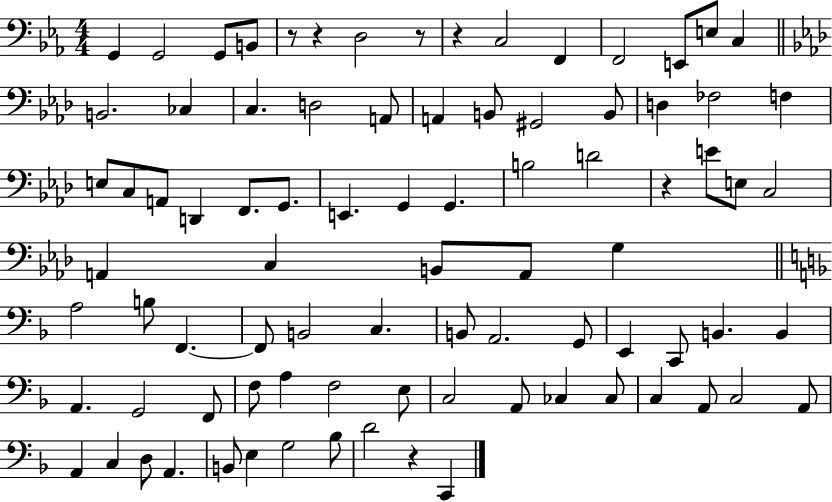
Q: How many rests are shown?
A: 6